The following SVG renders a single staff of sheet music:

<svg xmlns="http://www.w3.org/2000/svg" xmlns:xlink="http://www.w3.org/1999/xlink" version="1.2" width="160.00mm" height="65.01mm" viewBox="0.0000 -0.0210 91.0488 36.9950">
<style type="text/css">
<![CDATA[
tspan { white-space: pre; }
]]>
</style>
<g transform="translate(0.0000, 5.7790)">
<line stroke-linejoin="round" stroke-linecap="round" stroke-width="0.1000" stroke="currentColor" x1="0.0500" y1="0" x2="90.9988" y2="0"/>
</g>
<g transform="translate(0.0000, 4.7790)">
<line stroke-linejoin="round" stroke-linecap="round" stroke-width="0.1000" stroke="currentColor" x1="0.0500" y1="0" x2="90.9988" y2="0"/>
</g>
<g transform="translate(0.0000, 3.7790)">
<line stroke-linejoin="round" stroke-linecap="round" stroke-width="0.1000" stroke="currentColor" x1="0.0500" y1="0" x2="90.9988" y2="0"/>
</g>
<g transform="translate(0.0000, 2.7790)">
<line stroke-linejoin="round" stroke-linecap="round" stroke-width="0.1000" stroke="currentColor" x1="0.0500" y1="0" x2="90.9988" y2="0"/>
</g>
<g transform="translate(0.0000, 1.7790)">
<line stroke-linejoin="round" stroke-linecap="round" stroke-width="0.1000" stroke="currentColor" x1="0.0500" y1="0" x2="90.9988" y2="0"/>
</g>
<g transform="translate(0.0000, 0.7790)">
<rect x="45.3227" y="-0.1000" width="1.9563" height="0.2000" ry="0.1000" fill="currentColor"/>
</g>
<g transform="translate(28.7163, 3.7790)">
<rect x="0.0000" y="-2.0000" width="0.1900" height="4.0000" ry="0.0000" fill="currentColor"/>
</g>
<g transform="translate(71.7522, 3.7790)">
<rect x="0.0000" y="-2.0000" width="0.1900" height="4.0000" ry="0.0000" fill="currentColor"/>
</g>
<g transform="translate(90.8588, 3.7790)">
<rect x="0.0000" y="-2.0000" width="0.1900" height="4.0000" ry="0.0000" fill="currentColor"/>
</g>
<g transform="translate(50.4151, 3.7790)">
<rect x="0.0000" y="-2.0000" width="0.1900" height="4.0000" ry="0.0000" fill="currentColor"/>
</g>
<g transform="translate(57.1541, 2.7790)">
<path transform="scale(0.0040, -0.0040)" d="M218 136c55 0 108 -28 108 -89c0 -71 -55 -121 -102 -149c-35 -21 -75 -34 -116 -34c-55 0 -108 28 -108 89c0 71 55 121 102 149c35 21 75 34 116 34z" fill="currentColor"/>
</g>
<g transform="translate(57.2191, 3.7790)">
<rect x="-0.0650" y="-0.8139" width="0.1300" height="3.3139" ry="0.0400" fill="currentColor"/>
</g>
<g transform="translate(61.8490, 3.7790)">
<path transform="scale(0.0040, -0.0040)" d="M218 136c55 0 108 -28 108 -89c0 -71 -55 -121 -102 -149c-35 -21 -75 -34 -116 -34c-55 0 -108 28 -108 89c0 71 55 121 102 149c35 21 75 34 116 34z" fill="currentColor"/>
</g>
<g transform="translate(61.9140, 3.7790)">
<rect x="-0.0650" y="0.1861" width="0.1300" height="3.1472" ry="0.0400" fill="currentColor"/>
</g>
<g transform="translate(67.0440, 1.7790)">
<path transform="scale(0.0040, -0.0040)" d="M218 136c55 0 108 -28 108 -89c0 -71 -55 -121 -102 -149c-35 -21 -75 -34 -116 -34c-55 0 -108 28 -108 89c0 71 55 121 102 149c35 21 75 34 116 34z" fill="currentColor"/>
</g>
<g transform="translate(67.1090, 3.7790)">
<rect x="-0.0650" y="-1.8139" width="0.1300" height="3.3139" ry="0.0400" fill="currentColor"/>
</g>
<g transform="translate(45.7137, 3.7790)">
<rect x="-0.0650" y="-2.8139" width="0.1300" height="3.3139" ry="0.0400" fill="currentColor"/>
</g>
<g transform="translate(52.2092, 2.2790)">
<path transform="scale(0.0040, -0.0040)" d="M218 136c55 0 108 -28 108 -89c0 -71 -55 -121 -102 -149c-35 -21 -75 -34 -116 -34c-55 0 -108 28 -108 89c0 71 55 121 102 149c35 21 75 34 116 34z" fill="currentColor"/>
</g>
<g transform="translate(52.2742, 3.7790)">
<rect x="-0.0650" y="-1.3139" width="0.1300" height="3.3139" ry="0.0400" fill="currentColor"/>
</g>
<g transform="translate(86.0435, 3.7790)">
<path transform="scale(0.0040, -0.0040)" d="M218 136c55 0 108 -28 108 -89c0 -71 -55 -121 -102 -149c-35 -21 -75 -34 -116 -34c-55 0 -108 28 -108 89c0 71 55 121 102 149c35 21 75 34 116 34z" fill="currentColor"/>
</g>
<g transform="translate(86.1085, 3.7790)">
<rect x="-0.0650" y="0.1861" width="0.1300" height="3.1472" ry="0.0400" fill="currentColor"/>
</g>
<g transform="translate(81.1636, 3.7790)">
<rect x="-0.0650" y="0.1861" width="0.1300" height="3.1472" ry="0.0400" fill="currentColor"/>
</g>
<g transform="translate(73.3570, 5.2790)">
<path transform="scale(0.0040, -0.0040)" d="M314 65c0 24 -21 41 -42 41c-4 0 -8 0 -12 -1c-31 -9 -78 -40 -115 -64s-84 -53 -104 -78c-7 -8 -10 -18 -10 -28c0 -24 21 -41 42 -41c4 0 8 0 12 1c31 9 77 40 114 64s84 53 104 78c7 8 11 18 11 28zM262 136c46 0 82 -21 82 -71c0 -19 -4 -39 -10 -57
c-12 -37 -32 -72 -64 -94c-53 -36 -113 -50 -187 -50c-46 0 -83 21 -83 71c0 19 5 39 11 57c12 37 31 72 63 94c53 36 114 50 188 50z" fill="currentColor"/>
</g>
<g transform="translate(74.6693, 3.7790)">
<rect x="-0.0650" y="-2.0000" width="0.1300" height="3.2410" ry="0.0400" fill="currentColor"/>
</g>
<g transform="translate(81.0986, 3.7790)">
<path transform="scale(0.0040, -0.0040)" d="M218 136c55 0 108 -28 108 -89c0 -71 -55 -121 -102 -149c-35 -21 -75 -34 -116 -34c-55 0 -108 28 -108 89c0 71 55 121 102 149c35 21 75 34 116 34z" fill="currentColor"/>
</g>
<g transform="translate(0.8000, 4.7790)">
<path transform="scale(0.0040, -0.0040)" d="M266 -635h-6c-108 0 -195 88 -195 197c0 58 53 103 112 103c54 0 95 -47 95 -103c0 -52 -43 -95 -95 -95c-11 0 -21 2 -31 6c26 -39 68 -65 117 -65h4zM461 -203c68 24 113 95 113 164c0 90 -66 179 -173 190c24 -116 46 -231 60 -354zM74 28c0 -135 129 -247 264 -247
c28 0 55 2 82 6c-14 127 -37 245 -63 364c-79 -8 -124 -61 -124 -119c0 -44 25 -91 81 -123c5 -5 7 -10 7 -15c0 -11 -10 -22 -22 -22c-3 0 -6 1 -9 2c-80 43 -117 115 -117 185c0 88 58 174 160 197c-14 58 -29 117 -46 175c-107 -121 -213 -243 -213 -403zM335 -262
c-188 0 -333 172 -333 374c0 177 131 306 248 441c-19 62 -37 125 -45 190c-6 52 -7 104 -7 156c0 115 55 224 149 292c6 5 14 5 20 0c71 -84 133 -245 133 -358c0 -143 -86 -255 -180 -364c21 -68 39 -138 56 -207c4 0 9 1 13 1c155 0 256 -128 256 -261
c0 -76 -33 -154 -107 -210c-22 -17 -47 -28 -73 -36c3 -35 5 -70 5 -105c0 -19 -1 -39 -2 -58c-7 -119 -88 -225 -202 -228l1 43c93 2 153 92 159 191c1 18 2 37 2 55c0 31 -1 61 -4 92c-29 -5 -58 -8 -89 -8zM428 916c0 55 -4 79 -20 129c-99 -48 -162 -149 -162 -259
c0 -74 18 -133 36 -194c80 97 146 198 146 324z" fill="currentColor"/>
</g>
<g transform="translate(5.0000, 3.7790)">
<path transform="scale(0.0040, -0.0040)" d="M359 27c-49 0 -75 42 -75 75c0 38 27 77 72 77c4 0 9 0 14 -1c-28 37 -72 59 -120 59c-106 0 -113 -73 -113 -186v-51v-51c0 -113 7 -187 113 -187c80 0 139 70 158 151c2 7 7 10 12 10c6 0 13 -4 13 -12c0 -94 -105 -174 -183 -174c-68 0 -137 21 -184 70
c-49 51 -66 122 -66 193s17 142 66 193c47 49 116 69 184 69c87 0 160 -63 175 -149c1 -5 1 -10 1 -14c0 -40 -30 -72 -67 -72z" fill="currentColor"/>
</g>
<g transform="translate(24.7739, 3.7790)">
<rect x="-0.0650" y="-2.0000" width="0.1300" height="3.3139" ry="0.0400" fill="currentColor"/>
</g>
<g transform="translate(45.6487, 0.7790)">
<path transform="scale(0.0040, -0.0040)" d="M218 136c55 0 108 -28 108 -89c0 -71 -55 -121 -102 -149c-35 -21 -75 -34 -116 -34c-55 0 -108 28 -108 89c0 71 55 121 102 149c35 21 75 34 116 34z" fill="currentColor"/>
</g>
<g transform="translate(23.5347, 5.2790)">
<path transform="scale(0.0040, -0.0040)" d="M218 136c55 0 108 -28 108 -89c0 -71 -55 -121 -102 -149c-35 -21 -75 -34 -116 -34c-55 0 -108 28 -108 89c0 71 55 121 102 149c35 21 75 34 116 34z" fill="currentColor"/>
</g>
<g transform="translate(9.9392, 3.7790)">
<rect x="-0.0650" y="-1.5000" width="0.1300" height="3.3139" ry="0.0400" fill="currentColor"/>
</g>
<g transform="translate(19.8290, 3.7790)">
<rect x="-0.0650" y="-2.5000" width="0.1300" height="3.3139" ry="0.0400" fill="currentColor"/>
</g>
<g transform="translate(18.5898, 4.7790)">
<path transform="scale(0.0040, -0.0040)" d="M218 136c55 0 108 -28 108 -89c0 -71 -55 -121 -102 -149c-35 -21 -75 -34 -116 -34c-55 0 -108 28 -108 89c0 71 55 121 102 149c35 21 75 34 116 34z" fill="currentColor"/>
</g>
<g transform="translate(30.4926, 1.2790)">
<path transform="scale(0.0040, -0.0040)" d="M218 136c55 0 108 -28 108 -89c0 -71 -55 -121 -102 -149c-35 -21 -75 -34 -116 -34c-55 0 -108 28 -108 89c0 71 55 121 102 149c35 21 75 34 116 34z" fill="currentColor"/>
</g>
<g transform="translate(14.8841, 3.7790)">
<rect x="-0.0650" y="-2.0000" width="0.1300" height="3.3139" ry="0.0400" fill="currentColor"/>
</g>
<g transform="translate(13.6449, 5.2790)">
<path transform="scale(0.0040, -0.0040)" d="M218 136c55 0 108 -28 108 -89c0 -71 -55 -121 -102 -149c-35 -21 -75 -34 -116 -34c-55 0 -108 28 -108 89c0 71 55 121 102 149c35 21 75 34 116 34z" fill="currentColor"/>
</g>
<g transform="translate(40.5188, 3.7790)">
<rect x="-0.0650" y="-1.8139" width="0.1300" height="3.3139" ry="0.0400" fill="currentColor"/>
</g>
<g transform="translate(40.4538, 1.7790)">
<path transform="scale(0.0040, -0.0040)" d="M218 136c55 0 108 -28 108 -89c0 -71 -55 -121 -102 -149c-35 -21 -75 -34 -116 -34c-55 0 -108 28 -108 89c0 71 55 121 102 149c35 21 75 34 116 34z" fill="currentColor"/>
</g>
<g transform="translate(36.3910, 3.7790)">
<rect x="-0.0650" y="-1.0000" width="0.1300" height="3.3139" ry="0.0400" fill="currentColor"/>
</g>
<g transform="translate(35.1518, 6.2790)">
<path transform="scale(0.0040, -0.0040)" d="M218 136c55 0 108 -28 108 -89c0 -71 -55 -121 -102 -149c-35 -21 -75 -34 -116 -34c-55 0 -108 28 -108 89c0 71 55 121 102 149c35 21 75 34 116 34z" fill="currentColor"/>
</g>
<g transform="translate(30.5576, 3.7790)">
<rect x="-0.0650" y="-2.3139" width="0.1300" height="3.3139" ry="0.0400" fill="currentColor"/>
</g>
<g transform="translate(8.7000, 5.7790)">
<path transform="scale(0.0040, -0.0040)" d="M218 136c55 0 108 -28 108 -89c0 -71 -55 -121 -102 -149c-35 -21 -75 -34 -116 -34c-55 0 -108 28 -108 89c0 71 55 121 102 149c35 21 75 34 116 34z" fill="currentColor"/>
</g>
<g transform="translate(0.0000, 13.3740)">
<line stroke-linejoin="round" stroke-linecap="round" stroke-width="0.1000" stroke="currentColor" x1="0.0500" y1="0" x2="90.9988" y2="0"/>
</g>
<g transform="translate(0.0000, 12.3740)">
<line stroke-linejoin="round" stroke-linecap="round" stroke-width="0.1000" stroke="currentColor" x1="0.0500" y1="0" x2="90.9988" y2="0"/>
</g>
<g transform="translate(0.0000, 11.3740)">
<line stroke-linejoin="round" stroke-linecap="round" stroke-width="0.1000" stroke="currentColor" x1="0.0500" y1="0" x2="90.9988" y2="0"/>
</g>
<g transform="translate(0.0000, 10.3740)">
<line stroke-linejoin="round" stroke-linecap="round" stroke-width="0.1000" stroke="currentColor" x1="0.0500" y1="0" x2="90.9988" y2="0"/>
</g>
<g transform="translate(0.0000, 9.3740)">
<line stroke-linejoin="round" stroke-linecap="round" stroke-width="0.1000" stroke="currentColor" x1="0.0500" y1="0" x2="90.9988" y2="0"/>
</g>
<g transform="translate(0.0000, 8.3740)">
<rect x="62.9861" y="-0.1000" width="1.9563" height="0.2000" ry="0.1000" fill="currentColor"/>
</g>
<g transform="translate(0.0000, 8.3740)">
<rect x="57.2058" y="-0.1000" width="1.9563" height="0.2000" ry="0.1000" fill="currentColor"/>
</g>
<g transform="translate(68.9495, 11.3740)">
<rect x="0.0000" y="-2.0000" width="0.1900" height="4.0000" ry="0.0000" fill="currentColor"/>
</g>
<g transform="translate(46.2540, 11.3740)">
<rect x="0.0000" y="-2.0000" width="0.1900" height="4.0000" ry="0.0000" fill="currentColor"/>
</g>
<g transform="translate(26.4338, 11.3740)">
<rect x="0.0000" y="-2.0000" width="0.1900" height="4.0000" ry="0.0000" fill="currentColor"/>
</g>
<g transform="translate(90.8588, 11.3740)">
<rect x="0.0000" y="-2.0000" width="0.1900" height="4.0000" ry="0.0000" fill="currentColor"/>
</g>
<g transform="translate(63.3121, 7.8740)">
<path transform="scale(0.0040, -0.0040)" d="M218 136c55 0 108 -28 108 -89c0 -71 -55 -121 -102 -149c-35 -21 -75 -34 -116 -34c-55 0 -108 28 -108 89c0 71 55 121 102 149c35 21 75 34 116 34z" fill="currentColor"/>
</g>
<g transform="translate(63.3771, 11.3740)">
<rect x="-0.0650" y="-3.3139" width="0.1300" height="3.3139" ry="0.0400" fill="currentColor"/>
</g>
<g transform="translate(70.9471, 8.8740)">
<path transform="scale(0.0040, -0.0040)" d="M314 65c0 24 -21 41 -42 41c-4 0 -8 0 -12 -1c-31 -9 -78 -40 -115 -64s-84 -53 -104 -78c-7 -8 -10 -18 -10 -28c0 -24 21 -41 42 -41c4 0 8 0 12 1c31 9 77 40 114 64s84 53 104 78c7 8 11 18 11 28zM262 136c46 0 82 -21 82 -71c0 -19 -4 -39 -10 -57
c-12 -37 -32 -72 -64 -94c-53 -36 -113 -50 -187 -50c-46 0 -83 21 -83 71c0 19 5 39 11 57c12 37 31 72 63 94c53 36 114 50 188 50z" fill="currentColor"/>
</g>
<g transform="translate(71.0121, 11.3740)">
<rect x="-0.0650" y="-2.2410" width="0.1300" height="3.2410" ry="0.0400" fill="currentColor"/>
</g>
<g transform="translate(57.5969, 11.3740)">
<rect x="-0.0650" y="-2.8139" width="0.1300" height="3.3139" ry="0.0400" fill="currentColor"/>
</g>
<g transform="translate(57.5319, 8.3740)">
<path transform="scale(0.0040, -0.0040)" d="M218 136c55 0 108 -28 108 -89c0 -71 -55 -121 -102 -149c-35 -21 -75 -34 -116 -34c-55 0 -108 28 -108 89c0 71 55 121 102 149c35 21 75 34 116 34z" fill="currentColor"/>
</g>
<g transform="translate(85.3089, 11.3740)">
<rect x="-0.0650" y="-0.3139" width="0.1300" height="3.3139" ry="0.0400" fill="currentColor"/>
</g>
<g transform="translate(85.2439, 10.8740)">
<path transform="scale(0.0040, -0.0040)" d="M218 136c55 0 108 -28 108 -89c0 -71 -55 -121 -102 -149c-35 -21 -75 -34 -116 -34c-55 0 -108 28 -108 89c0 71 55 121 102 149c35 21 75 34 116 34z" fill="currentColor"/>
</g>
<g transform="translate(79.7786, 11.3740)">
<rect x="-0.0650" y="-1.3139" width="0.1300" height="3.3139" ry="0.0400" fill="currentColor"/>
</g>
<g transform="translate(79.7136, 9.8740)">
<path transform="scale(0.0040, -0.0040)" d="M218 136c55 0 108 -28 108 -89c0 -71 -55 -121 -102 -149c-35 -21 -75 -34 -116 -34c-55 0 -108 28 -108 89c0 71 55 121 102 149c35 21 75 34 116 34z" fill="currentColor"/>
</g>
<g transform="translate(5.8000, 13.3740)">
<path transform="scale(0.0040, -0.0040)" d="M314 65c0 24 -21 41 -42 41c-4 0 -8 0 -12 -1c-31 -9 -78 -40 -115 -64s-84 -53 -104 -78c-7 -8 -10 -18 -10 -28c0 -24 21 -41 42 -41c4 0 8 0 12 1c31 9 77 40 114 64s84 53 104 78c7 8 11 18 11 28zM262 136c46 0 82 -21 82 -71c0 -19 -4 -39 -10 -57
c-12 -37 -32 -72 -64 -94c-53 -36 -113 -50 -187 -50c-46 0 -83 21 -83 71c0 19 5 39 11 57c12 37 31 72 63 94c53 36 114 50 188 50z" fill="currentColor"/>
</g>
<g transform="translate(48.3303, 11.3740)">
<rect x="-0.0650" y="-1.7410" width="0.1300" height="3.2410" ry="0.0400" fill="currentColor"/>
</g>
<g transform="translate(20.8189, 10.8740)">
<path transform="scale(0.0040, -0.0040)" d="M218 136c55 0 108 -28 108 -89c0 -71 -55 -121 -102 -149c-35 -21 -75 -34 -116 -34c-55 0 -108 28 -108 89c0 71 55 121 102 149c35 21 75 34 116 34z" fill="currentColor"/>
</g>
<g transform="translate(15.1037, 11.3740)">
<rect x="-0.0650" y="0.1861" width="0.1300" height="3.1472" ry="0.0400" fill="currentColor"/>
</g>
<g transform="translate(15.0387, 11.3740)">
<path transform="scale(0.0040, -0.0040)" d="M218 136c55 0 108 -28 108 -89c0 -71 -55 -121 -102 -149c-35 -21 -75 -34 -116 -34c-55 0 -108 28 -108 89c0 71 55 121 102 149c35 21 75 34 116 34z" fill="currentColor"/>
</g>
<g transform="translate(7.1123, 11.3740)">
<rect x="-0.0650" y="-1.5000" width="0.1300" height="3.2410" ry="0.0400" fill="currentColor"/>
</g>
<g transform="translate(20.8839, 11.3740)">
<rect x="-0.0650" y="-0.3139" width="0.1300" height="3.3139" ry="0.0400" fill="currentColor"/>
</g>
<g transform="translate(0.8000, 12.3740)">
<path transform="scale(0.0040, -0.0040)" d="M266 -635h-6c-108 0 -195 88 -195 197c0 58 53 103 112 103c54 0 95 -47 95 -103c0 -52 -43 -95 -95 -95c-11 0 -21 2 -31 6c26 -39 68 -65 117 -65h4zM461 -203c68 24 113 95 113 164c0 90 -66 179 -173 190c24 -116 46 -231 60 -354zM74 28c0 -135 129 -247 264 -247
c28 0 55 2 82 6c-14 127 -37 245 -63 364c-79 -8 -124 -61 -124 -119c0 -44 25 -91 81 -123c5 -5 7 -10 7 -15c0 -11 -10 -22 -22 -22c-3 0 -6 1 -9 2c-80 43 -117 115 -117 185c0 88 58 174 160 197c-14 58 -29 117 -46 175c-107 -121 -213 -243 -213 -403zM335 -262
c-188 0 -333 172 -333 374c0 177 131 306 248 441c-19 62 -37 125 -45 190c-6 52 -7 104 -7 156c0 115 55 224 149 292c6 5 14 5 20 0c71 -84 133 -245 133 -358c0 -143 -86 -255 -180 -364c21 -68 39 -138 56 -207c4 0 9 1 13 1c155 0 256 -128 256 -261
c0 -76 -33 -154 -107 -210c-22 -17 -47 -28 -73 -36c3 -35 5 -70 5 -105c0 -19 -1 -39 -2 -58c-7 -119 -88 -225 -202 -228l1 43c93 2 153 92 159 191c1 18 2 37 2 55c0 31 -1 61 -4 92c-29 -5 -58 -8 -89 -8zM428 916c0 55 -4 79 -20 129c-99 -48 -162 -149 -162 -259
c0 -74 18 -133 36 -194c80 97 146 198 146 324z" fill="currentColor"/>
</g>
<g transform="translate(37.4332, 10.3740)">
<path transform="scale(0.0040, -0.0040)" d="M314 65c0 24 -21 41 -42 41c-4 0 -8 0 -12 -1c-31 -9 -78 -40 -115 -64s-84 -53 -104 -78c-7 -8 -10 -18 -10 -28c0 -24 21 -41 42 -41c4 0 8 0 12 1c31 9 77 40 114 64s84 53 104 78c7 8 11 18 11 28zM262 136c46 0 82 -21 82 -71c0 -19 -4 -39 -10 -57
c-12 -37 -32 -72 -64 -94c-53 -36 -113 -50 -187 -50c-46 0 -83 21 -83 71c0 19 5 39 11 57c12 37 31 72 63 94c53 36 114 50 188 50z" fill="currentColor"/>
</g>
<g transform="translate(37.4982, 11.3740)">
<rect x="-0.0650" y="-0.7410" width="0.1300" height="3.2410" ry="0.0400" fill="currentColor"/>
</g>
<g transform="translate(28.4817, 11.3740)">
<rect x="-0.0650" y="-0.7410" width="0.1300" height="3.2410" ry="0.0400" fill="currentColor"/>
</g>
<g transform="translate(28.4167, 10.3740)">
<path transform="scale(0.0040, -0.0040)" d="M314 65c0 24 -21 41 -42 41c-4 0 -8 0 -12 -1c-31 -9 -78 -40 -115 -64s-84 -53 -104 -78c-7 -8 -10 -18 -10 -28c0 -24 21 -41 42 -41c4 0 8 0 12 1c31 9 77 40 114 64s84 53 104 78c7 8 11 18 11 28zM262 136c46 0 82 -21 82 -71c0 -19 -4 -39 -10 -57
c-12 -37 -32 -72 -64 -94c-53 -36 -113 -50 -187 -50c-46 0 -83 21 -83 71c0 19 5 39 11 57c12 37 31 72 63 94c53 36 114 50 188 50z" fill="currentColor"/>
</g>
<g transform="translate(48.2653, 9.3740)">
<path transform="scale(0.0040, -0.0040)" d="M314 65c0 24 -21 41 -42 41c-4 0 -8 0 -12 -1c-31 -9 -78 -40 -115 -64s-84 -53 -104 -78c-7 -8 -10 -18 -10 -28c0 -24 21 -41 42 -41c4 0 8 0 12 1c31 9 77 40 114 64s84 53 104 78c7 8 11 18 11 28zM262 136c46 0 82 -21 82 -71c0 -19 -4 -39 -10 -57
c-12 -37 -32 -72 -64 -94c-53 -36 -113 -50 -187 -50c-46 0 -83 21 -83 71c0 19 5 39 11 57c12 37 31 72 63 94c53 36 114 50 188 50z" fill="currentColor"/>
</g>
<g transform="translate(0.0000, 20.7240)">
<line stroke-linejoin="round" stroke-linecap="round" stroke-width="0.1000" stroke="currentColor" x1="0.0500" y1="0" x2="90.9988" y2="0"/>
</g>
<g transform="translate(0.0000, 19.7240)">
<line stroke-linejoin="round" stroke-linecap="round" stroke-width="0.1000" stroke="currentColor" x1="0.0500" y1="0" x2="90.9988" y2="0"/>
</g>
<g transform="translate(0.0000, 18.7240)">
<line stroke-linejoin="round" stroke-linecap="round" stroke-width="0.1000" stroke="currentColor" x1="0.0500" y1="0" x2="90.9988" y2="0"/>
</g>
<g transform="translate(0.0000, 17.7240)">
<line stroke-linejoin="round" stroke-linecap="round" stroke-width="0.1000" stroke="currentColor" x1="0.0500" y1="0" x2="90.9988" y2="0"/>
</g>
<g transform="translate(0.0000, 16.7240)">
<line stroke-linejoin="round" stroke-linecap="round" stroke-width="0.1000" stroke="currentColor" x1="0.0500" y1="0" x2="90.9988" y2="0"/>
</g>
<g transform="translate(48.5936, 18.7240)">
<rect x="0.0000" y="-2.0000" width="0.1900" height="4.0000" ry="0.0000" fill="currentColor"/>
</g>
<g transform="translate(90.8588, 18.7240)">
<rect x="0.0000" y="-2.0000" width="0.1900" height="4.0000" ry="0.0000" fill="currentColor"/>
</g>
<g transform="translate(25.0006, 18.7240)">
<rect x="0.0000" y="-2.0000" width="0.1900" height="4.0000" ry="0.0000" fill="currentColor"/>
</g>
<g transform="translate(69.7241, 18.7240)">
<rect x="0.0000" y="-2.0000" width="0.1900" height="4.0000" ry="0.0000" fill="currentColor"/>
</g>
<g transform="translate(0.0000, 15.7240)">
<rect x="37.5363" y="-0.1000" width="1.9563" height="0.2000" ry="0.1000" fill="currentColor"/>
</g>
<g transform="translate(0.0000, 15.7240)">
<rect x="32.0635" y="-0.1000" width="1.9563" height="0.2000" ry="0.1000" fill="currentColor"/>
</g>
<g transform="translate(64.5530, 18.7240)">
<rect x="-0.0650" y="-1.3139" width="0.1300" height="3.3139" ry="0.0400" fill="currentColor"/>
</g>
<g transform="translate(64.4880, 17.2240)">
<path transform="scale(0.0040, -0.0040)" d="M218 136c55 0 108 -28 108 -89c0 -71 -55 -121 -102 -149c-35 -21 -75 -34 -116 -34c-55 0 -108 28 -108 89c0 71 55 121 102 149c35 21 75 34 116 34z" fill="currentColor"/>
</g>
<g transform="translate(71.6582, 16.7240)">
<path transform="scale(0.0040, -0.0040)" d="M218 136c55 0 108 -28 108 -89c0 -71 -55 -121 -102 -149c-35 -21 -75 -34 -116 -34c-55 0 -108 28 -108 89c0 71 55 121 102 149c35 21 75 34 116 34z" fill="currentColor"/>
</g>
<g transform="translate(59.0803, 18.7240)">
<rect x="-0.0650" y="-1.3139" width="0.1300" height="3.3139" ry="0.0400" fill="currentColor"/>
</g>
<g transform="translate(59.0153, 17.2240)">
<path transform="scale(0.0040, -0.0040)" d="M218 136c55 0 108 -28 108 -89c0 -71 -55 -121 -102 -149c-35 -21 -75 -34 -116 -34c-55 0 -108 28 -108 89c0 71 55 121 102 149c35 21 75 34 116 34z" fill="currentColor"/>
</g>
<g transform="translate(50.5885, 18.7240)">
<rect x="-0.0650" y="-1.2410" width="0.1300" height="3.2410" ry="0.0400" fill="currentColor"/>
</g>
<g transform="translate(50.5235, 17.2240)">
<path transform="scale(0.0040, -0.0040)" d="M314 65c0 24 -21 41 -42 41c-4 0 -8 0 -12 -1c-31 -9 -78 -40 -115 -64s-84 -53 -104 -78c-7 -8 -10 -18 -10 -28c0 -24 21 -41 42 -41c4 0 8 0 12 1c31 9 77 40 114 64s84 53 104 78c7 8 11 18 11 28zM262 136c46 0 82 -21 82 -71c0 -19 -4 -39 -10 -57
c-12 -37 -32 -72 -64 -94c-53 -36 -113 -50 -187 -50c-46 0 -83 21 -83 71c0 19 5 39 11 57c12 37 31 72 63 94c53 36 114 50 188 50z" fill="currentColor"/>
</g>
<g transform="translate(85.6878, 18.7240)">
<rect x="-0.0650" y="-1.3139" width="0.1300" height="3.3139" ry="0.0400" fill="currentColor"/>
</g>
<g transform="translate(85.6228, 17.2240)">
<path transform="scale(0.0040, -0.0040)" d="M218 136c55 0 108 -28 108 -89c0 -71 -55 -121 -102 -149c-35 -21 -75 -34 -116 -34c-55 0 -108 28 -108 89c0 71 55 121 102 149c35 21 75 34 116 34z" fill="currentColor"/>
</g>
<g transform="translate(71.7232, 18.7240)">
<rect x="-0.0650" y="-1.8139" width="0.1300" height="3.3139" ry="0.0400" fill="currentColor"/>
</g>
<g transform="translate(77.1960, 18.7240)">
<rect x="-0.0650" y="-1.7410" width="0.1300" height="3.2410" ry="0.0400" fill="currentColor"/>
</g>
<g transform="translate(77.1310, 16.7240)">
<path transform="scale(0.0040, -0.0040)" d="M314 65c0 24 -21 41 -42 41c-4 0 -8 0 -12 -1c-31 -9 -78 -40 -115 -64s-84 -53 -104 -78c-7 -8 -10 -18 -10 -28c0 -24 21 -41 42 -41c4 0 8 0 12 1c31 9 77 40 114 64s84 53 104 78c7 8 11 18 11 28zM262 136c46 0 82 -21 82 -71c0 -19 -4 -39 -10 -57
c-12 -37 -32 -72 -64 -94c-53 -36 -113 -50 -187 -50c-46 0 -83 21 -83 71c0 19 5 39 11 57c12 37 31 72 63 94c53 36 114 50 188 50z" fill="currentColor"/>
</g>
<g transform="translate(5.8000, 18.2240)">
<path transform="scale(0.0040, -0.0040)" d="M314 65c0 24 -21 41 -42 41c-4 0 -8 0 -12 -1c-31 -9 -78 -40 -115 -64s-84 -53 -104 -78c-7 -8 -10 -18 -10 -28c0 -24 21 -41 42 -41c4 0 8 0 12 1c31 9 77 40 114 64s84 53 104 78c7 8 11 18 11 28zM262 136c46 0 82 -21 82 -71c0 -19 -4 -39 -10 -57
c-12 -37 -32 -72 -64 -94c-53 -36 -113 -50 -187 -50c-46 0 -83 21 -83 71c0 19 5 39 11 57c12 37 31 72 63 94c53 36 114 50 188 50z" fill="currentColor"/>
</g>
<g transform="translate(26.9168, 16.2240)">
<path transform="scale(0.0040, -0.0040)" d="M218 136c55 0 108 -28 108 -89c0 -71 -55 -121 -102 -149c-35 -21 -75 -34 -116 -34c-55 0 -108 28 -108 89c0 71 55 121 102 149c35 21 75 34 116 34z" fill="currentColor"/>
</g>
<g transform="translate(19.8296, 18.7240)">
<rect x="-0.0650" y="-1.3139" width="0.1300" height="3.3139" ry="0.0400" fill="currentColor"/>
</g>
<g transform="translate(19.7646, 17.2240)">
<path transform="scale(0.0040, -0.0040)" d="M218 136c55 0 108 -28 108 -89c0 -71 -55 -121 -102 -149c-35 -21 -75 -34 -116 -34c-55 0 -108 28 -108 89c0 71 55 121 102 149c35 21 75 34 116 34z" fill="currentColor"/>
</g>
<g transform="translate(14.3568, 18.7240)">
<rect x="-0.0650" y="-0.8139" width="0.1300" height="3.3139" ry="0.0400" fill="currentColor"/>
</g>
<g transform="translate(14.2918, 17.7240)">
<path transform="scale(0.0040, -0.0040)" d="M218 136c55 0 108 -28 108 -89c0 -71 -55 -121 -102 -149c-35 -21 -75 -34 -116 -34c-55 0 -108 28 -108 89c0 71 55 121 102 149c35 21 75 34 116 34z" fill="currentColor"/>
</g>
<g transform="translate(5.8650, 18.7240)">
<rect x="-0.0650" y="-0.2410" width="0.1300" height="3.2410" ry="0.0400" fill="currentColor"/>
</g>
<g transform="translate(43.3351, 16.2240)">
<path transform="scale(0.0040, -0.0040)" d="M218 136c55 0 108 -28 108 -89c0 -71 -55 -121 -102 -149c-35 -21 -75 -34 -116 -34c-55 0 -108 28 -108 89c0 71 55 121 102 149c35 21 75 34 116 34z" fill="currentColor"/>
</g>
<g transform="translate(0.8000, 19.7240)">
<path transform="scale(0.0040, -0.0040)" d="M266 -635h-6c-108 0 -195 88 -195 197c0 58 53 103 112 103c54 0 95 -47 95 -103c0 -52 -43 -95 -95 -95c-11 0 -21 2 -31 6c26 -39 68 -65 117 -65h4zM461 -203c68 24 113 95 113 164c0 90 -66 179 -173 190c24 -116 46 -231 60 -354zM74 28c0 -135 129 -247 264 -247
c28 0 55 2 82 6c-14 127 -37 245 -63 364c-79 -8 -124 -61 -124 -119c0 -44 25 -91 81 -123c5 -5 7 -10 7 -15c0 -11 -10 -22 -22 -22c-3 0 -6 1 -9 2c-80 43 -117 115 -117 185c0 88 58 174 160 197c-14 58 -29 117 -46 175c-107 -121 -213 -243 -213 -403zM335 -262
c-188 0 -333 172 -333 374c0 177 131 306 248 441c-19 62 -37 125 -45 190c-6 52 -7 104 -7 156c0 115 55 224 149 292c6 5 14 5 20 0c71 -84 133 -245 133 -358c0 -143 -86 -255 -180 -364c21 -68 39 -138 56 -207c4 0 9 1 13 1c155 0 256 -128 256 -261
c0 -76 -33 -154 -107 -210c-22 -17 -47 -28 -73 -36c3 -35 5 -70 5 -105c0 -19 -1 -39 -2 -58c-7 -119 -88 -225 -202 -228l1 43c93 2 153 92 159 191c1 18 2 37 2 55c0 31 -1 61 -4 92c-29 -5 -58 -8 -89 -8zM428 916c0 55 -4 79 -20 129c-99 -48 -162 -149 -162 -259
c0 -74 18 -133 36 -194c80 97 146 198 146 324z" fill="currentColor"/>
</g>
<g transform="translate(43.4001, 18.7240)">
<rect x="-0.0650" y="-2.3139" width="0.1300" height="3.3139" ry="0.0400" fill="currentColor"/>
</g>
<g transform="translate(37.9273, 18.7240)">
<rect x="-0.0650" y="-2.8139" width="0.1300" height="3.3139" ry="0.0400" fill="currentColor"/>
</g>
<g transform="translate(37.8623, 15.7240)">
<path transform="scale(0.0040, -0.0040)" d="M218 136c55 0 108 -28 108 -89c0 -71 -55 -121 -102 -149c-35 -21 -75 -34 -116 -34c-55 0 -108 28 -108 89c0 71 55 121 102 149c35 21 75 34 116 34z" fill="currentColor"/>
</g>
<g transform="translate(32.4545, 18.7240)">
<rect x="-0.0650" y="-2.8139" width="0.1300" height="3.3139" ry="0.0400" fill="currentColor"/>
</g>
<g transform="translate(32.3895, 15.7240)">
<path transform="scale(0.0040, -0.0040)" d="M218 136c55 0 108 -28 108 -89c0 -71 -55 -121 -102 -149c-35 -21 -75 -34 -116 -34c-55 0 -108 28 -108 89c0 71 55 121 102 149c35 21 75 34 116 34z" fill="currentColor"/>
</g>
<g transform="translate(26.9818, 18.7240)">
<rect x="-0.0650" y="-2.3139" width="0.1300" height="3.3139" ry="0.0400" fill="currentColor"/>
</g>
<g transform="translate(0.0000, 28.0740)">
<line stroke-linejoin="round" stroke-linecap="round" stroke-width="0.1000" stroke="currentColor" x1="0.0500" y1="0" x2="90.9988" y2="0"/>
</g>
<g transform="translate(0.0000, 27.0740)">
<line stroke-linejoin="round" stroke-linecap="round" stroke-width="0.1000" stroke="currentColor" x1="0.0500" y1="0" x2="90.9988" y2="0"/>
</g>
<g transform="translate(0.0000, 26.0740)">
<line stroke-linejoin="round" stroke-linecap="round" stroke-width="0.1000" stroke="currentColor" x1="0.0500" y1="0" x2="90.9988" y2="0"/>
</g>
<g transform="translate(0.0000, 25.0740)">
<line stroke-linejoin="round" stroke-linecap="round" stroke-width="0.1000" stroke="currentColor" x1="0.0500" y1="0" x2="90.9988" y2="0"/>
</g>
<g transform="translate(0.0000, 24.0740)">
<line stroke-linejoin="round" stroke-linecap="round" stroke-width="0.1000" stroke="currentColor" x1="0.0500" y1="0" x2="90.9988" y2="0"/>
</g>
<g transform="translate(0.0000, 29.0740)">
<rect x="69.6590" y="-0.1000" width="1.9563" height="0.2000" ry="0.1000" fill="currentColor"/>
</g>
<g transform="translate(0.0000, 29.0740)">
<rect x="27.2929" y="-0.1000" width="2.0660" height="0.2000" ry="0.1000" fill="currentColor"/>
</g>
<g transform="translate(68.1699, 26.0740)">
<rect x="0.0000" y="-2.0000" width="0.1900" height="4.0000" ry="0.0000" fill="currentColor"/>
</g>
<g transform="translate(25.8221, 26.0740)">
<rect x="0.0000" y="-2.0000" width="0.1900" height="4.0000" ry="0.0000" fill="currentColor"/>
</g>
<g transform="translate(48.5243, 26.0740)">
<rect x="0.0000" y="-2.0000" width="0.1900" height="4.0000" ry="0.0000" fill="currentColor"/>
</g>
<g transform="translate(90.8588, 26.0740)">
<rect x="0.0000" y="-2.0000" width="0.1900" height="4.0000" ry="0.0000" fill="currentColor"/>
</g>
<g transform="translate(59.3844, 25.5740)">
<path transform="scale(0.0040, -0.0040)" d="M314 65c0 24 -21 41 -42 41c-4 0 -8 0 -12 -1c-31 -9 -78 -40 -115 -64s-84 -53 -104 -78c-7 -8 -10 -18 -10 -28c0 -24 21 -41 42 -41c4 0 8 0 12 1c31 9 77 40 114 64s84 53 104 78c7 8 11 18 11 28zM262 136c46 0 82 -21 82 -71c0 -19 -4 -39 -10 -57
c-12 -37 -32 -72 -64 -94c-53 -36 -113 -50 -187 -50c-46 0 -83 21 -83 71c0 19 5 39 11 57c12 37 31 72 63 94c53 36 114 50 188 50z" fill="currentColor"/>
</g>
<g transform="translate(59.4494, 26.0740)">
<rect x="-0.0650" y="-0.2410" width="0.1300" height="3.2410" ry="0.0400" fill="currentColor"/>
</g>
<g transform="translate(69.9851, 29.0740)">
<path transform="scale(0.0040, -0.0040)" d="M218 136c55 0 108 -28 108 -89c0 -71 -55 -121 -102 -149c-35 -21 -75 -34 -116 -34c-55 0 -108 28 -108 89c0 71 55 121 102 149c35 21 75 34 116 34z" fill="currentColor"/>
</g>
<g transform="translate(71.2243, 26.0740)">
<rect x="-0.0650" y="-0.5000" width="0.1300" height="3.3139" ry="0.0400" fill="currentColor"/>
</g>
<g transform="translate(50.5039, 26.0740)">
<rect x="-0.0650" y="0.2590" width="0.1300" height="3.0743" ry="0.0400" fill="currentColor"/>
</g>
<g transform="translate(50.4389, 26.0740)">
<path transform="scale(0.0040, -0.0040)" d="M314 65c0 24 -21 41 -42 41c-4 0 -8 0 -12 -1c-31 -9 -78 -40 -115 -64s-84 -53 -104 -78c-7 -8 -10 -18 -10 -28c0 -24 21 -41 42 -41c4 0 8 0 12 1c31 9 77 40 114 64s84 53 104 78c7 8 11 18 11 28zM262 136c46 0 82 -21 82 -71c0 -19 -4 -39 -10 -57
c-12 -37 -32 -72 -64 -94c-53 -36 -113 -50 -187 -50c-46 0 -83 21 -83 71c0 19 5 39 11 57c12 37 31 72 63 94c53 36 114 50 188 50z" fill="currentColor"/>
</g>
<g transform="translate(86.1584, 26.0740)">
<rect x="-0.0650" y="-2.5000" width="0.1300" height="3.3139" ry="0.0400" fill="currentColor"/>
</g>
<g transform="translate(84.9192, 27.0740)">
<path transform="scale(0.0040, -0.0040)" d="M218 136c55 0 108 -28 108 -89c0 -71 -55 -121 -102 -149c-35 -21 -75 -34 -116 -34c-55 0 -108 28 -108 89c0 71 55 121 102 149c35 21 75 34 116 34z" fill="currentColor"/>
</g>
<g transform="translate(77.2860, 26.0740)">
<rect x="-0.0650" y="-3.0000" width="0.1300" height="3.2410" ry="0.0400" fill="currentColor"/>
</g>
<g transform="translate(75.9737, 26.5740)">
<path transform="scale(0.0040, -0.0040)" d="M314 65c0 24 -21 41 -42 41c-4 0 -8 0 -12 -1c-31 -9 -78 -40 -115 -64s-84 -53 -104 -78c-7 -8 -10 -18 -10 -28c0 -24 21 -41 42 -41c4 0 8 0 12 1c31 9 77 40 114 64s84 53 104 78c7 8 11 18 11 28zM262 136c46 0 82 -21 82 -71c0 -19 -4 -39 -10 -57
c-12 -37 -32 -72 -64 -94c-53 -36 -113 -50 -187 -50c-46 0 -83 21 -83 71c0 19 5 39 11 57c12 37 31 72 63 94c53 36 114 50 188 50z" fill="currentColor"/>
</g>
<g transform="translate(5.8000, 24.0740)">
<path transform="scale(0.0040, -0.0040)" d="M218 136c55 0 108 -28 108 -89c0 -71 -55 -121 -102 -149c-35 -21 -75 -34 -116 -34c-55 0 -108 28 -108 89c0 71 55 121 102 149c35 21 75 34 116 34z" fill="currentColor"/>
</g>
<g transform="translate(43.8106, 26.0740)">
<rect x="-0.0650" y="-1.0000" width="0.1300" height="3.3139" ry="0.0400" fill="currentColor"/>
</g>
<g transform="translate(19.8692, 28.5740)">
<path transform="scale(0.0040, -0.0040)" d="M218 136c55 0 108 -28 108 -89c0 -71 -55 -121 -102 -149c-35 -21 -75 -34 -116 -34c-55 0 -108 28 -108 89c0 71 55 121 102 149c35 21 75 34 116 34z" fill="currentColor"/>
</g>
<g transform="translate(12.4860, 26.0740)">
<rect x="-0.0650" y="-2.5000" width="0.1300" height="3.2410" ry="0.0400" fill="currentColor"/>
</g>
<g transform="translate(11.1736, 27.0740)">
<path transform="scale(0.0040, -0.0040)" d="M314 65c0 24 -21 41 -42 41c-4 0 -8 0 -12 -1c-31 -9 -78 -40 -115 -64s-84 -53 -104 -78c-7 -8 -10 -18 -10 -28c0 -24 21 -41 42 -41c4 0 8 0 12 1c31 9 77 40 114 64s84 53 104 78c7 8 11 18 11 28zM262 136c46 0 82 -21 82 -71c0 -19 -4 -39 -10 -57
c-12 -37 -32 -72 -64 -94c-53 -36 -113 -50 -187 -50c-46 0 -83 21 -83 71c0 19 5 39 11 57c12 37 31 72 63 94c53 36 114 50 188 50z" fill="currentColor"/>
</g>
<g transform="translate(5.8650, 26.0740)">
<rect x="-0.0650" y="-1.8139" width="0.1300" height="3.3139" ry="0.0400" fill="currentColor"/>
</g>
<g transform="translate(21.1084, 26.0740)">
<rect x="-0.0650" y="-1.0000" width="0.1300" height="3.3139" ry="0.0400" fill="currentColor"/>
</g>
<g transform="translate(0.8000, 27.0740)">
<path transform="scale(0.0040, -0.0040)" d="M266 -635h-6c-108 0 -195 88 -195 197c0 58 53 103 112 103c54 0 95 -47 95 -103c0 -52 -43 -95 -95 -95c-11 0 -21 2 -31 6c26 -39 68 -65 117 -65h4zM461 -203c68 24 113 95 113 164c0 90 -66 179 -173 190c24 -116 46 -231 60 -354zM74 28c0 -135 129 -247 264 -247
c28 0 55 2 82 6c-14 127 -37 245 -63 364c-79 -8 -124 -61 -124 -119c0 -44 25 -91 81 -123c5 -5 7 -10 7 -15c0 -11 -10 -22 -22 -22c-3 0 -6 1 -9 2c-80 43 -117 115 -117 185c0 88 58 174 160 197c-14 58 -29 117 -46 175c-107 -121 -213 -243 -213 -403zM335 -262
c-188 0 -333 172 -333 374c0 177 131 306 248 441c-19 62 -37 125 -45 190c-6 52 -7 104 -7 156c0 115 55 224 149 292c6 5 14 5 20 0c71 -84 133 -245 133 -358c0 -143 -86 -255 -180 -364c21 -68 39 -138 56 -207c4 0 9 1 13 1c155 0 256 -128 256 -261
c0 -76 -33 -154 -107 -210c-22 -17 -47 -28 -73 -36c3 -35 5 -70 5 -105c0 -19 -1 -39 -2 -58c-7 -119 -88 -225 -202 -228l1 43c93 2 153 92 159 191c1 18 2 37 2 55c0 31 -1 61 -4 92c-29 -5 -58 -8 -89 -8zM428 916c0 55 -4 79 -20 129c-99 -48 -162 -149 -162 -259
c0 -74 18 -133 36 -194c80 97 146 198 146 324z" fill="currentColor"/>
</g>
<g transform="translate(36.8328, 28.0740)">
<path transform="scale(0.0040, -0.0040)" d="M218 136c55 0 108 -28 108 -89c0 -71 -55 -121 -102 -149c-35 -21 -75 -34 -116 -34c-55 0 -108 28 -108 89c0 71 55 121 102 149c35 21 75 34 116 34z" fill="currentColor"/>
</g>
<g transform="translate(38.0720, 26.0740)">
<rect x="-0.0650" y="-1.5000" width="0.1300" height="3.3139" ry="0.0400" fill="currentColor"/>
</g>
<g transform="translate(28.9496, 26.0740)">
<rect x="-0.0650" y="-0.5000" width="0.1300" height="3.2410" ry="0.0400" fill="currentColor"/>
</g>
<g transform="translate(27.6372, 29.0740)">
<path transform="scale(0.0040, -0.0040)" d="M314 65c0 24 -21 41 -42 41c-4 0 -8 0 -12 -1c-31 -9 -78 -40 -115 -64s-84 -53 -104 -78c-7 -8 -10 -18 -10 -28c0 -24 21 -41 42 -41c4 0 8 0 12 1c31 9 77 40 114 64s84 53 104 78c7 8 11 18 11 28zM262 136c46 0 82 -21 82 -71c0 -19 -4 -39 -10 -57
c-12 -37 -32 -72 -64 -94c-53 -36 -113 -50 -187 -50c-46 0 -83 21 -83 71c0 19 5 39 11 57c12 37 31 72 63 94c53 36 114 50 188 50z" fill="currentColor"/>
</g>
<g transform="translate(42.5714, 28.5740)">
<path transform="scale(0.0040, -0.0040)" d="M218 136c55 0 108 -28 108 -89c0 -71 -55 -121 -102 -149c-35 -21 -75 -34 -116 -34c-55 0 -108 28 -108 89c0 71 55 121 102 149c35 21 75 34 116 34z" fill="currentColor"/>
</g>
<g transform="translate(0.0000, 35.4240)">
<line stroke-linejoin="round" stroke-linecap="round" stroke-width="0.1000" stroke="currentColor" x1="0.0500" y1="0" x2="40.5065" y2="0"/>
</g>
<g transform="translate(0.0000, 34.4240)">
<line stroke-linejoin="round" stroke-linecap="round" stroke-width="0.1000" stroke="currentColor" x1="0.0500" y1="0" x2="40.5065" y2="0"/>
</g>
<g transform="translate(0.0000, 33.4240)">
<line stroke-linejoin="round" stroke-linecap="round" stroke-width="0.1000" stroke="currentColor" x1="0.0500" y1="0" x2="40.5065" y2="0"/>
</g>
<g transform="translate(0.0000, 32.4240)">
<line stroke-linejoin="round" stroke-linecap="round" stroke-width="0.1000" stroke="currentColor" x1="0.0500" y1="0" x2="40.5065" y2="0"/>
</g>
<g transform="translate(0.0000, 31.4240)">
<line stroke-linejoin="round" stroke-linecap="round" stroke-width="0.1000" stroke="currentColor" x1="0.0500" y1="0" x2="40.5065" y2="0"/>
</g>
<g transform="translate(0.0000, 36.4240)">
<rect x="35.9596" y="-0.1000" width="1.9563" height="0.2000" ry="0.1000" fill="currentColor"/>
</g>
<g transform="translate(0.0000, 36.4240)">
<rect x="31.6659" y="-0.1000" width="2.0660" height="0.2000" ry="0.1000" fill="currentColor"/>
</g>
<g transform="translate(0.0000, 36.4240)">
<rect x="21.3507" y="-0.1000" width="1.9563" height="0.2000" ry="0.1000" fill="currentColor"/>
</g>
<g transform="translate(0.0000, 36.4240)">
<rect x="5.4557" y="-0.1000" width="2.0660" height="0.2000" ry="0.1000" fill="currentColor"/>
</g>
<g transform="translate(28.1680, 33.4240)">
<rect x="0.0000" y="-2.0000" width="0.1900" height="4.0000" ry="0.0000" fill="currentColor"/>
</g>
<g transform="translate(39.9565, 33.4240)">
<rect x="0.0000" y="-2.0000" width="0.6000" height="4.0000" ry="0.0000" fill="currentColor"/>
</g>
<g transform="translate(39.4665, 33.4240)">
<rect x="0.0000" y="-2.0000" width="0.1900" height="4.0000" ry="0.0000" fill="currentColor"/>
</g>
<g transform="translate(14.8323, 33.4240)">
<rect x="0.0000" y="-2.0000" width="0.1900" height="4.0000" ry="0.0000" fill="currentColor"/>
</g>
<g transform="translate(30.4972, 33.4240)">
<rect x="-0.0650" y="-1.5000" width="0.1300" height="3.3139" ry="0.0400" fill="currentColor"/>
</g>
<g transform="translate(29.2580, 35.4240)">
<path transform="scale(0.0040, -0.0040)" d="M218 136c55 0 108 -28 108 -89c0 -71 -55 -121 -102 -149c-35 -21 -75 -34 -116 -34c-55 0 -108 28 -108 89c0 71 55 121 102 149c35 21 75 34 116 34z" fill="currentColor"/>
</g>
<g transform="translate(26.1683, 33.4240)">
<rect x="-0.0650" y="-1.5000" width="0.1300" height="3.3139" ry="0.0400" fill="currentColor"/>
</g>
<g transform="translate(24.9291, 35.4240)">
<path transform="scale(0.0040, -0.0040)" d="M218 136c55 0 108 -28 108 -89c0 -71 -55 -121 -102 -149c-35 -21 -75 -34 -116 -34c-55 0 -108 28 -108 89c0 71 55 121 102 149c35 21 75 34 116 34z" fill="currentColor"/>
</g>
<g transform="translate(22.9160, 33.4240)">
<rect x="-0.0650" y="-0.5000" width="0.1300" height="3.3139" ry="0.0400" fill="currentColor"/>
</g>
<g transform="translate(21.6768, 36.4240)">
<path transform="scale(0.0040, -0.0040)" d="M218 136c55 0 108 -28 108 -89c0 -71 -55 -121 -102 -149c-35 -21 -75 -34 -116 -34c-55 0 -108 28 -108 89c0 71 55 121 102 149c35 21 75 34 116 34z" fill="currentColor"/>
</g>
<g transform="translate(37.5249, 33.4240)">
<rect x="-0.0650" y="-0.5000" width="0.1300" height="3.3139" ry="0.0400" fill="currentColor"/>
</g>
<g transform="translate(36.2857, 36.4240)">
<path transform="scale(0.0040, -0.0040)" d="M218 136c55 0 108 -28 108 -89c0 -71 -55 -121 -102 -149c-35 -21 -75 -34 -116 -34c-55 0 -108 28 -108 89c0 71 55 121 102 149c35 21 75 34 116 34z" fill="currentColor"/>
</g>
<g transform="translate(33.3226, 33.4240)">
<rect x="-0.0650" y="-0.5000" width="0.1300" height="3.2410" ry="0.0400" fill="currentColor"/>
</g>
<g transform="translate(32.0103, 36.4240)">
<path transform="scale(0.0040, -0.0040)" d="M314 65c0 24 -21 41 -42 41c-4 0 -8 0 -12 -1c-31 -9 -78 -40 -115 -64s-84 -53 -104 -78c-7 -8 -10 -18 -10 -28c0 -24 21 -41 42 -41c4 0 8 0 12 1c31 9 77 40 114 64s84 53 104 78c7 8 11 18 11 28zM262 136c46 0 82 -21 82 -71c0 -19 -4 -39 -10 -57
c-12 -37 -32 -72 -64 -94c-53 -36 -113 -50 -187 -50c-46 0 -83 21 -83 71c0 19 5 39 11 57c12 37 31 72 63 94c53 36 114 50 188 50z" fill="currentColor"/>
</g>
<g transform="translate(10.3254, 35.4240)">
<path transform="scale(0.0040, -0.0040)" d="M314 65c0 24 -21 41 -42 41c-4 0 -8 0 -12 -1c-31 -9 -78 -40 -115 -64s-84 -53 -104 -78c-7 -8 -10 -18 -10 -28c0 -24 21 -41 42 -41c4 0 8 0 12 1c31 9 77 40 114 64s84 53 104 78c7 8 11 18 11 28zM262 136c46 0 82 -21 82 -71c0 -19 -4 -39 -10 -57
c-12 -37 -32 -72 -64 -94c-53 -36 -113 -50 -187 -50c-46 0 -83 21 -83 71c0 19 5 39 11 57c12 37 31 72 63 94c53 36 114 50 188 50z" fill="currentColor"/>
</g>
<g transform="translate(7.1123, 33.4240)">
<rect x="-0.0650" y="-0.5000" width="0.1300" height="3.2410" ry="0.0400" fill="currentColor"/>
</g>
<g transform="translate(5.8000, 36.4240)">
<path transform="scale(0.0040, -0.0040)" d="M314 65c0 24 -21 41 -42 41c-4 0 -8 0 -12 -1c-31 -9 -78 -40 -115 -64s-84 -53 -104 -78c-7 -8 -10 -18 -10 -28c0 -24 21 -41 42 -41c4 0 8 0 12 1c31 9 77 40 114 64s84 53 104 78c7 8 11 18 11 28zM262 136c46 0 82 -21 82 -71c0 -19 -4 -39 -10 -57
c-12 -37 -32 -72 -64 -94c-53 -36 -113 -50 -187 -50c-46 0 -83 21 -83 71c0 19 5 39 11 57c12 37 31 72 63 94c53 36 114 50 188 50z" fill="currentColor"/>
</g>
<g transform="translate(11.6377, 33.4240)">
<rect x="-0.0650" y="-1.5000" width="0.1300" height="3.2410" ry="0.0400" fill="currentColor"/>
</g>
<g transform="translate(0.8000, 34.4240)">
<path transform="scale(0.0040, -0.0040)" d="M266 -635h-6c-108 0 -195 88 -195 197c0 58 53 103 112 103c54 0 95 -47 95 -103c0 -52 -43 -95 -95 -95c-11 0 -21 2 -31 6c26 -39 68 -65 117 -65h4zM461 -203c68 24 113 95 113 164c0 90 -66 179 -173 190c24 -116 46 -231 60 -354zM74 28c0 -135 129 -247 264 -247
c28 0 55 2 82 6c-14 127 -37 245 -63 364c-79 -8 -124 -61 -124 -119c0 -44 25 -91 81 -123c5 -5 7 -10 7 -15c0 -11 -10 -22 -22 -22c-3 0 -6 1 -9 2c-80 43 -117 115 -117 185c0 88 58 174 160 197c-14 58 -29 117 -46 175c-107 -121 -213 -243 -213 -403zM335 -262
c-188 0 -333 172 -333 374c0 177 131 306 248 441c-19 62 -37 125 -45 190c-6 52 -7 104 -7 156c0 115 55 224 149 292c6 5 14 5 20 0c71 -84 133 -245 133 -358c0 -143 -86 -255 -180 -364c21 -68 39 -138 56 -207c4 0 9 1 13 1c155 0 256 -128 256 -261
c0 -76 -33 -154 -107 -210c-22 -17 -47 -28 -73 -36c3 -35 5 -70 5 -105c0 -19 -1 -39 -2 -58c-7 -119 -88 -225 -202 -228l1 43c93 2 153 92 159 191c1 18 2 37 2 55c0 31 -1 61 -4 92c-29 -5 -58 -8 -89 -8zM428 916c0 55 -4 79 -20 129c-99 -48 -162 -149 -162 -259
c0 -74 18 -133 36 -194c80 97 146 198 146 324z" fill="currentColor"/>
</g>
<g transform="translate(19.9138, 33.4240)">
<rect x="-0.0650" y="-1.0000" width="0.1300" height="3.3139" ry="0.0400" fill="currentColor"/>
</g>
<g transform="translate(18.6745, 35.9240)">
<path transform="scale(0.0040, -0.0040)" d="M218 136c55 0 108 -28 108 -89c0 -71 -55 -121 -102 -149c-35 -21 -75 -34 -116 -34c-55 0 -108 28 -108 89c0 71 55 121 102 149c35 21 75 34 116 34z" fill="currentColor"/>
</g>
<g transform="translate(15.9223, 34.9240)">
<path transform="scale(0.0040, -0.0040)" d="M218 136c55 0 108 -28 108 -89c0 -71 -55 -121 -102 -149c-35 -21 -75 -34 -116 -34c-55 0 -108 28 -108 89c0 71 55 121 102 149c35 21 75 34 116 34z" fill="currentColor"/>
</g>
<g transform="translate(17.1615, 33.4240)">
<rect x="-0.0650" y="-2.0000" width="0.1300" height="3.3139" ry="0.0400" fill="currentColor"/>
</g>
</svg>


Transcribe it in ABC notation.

X:1
T:
M:C
L:1/8
K:C
E2 F2 G2 F2 | g2 D2 f2 a2 | e2 d2 B2 f2 | F4 B2 B2 |
E4 B2 c2 | d4 d4 | f4 a2 b2 | g4 e2 c2 |
c4 d2 e2 | g2 a2 a2 g2 | e4 e2 e2 | f2 f4 e2 |
f2 G4 D2 | C4 E2 D2 | B4 c4 | C2 A4 G2 |
C4 E4 | F2 D2 C2 E2 | E2 C4 C2 |]